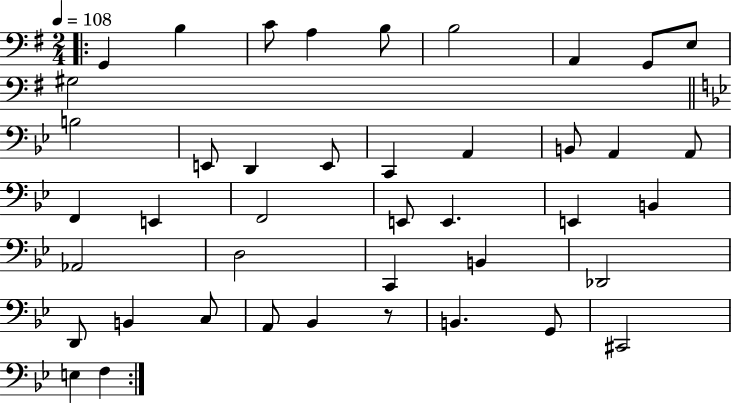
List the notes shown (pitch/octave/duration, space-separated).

G2/q B3/q C4/e A3/q B3/e B3/h A2/q G2/e E3/e G#3/h B3/h E2/e D2/q E2/e C2/q A2/q B2/e A2/q A2/e F2/q E2/q F2/h E2/e E2/q. E2/q B2/q Ab2/h D3/h C2/q B2/q Db2/h D2/e B2/q C3/e A2/e Bb2/q R/e B2/q. G2/e C#2/h E3/q F3/q